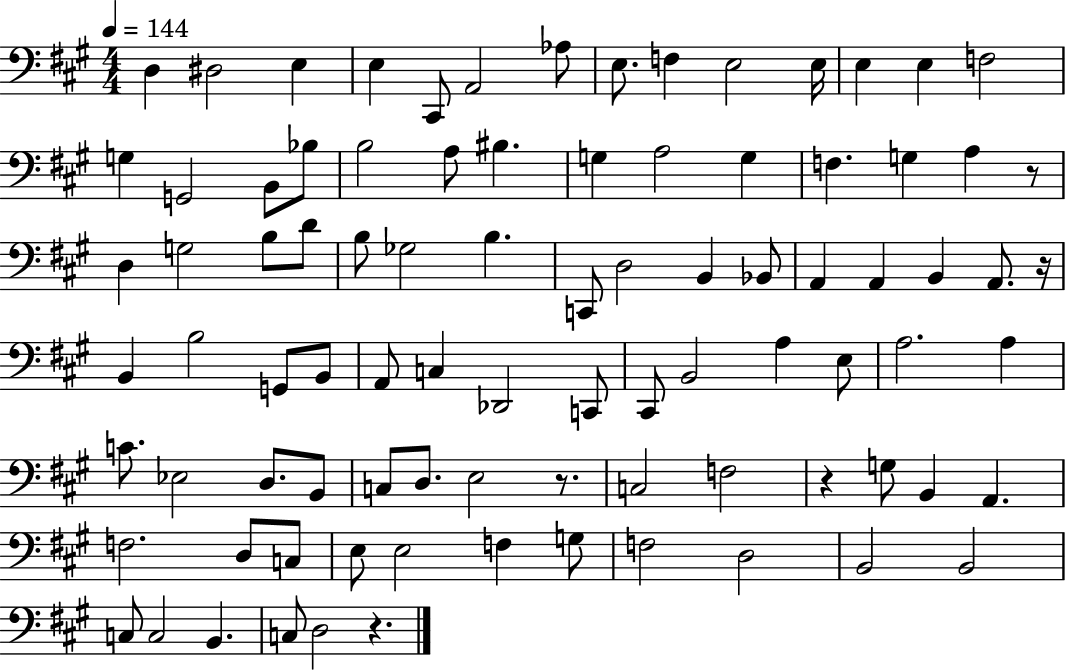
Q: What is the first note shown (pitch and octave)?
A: D3